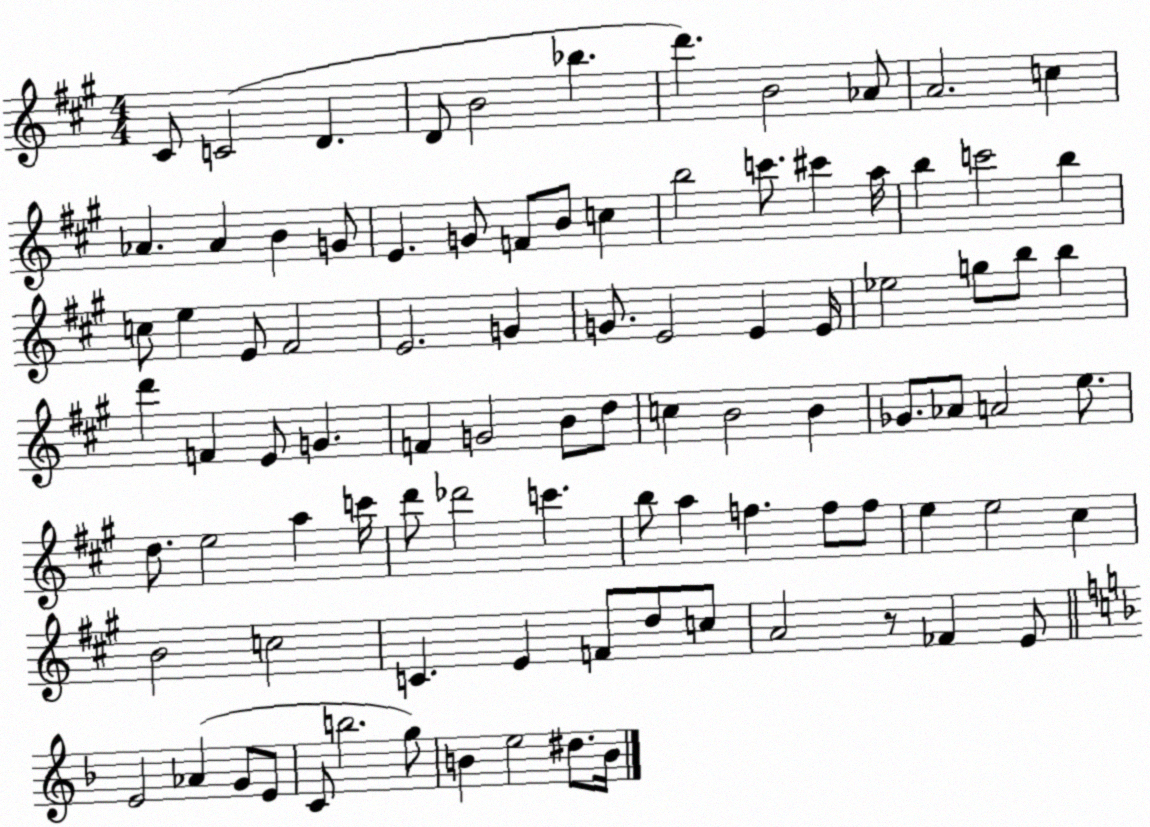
X:1
T:
M:4/4
L:1/8
K:A
C (=C4 D3 | D B4 _b3 | d'3) B4 _A | A6 =c2 |
_A3 _A2 B2 =G | E3 =G =F B =c2 | b4 =c'3/2 ^c'2 a/2 | b2 =c'4 b2 |
=c e2 E F4 | E6 =G2 | =G3/2 E4 E2 E/2 | _e4 =g b b2 |
d'2 =F2 E =G3 | =F2 =G4 B d | =c2 B4 B2 | _G3/2 _A =A4 e3/2 |
d3/2 e4 a2 =c'/2 | d' _d'4 =c'3 | b a2 =f3 =f =f | e2 e4 c2 |
B4 =c4 | =C3 E2 =F d =c | A4 z _F2 E ||
K:Dm
E4 (_A2 G E | C =b6 g) | =B2 e4 ^d3/2 =B/2 |]